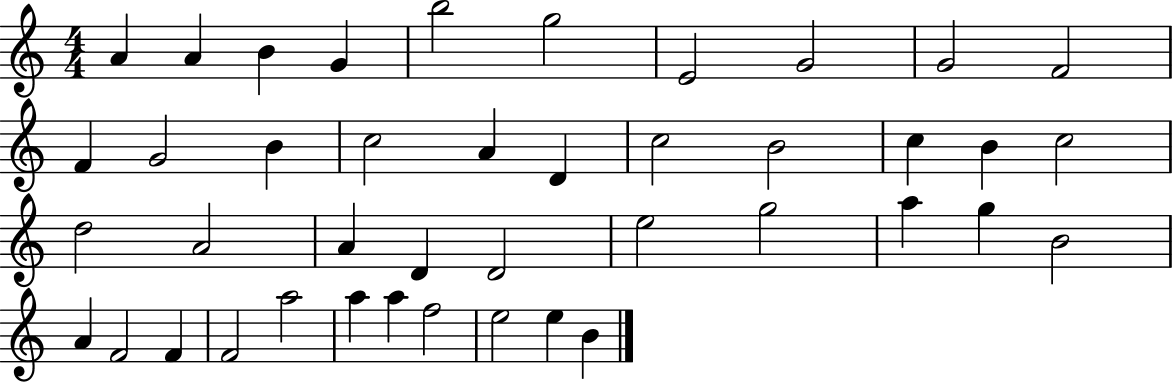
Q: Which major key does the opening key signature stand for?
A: C major